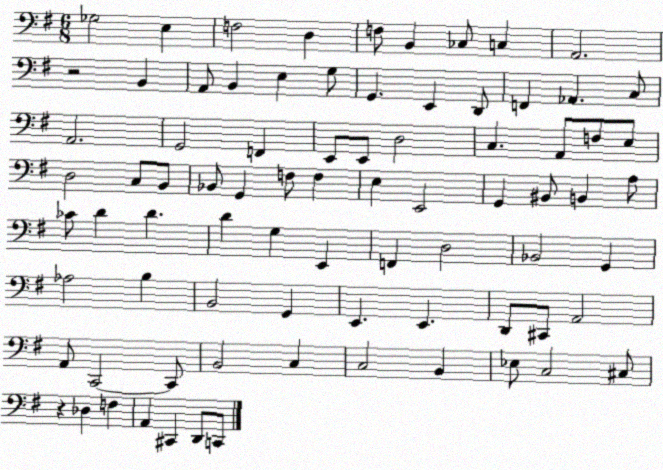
X:1
T:
M:6/8
L:1/8
K:G clef=bass
_G,4 E,2 | =F,4 D,2 | =F, B,,2 _C, =C,2 | A,,6 |
z4 B,,2 | A,, B,,2 E,2 G, | G,,3 E,,2 D,, | =F,,2 _A,,3 C, |
A,,6 | G,,4 =F,,2 | E,, E,, D,4 | C,3 A,, =F, E, |
D,4 C, B,, | _B,, G,,2 =F, =F,2 | E,2 E,,4 | G,,2 ^B,, =B,,2 A, |
_C D2 D3 | D2 G,2 E,,2 | =F,,2 D,4 | _B,,4 G,,2 |
_A,4 B,2 | B,,4 G,,2 | E,,3 E,,3 | D,, ^C,, A,,4 |
A,, C,,4- C,, | B,,4 C,2 | C,4 B,,2 | _E, C,4 ^C, |
z2 _D,2 =F,2 | A,,2 ^C,,2 D,, =C,, |]